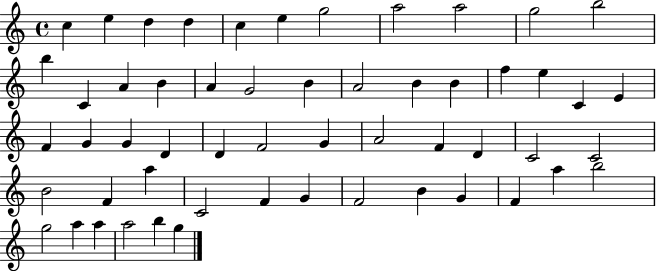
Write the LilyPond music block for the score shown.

{
  \clef treble
  \time 4/4
  \defaultTimeSignature
  \key c \major
  c''4 e''4 d''4 d''4 | c''4 e''4 g''2 | a''2 a''2 | g''2 b''2 | \break b''4 c'4 a'4 b'4 | a'4 g'2 b'4 | a'2 b'4 b'4 | f''4 e''4 c'4 e'4 | \break f'4 g'4 g'4 d'4 | d'4 f'2 g'4 | a'2 f'4 d'4 | c'2 c'2 | \break b'2 f'4 a''4 | c'2 f'4 g'4 | f'2 b'4 g'4 | f'4 a''4 b''2 | \break g''2 a''4 a''4 | a''2 b''4 g''4 | \bar "|."
}